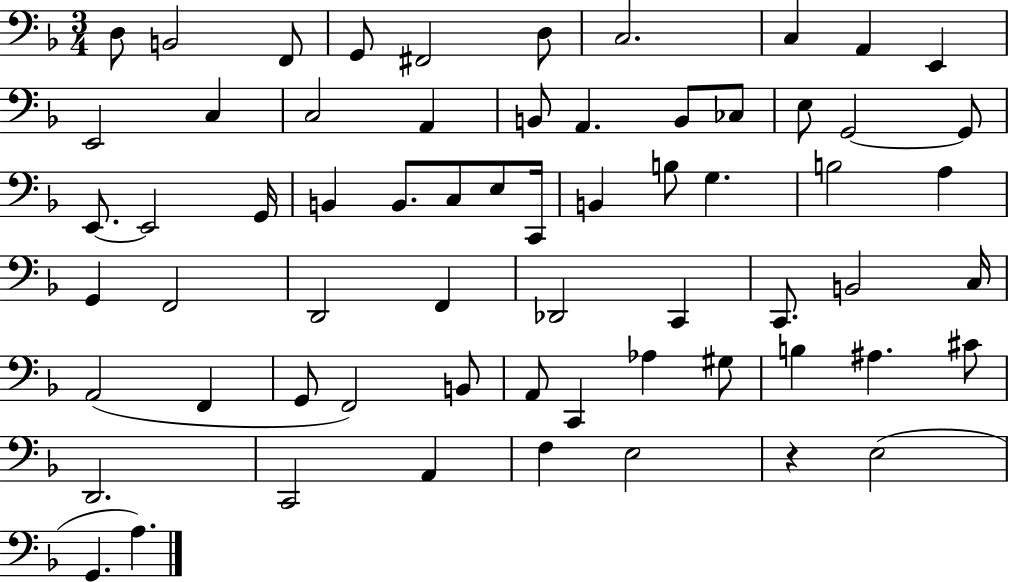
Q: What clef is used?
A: bass